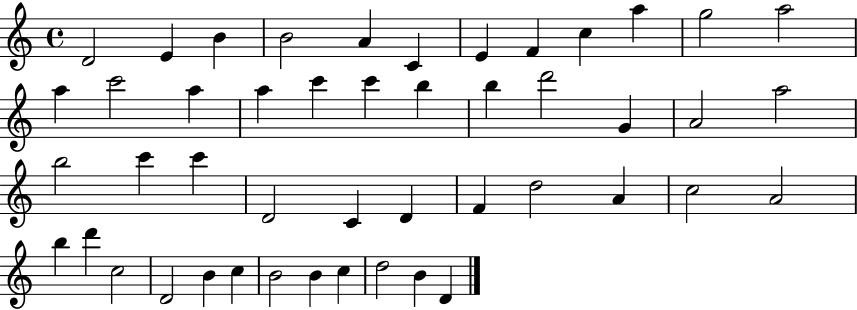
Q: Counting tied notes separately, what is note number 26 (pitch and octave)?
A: C6